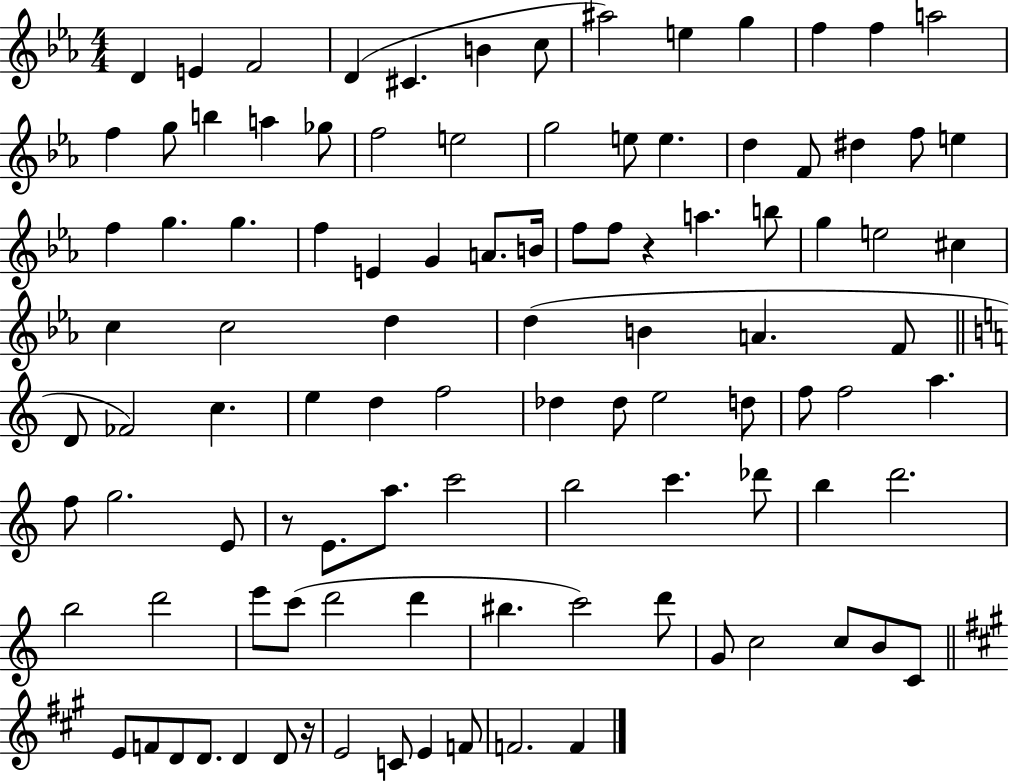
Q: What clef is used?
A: treble